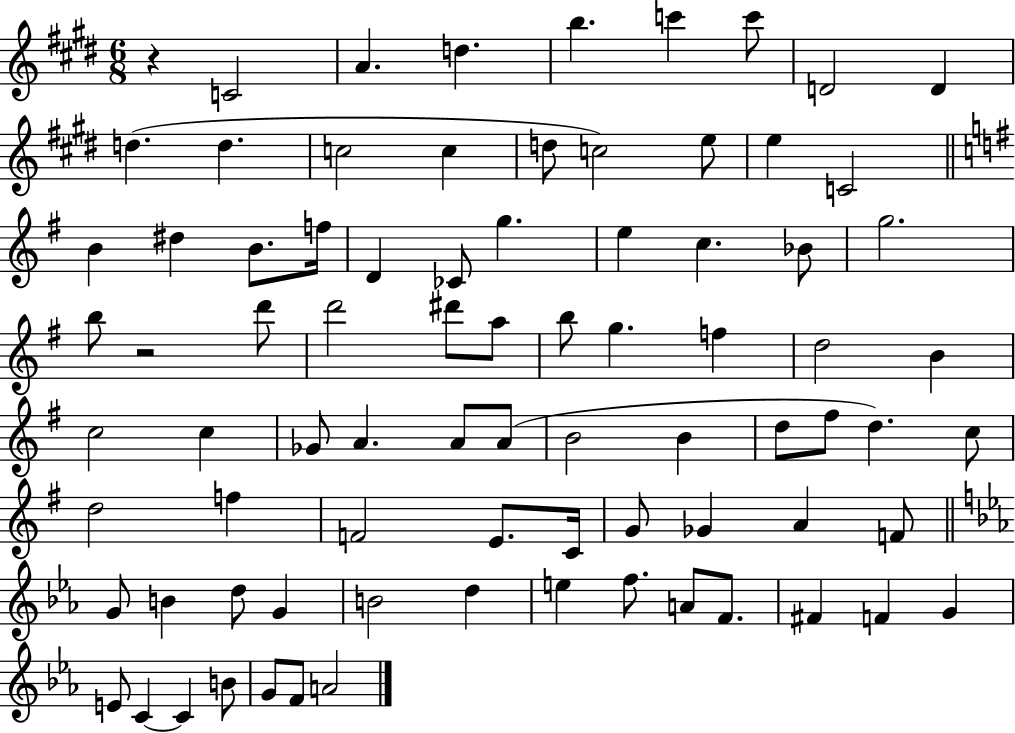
R/q C4/h A4/q. D5/q. B5/q. C6/q C6/e D4/h D4/q D5/q. D5/q. C5/h C5/q D5/e C5/h E5/e E5/q C4/h B4/q D#5/q B4/e. F5/s D4/q Cb4/e G5/q. E5/q C5/q. Bb4/e G5/h. B5/e R/h D6/e D6/h D#6/e A5/e B5/e G5/q. F5/q D5/h B4/q C5/h C5/q Gb4/e A4/q. A4/e A4/e B4/h B4/q D5/e F#5/e D5/q. C5/e D5/h F5/q F4/h E4/e. C4/s G4/e Gb4/q A4/q F4/e G4/e B4/q D5/e G4/q B4/h D5/q E5/q F5/e. A4/e F4/e. F#4/q F4/q G4/q E4/e C4/q C4/q B4/e G4/e F4/e A4/h